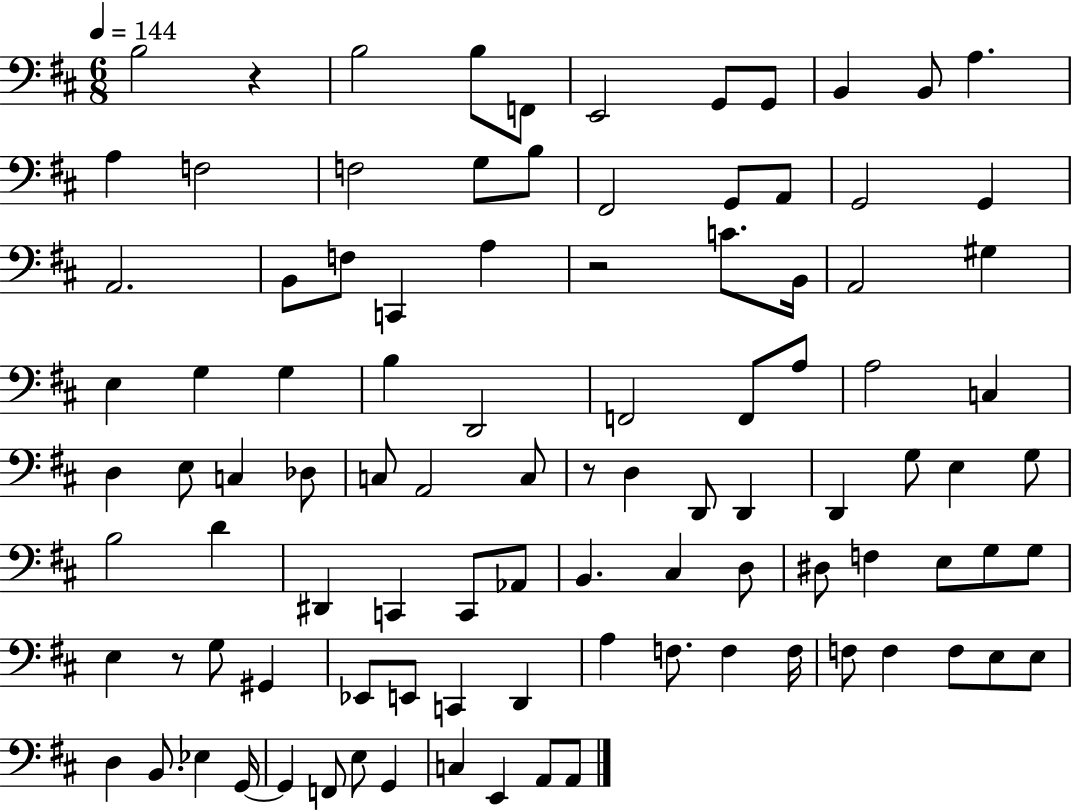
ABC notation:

X:1
T:
M:6/8
L:1/8
Q:1/4=144
K:D clef=bass
B,4 z2 | B,4 B, =F,, | E,,4 G,, G,, | B,,2 B,, A,3 |
A,2 =F,4 | =F,4 G, B, | F,,4 G,, A,, | G,,4 G,,2 |
A,,6 | B,, =F, =C,,2 A,2 | z4 =C3/2 B,,/2 | A,,4 ^G,2 |
E,2 G,2 G,2 | B,2 D,,4 | =F,,4 =F,, A, | A,4 =C,2 |
D,2 E, =C,2 _D, | =C, A,,4 =C, | z D,2 D,, D,,2 | D,,2 G, E,2 G, |
B,4 D2 | ^D,,2 =C,,2 =C,, _A,, | B,,3 C,2 D, | ^D, =F,2 E, G, G, |
E,2 z G, ^G,,2 | _E,, =E,, =C,,2 D,,2 | A,2 =F,3/2 =F,2 =F,/2 | =F, =F,2 =F, E, E, |
D,2 B,,3/2 _E,2 G,,/2- | G,,2 =F,, E, G,,2 | =C,2 E,,2 A,, A,, |]